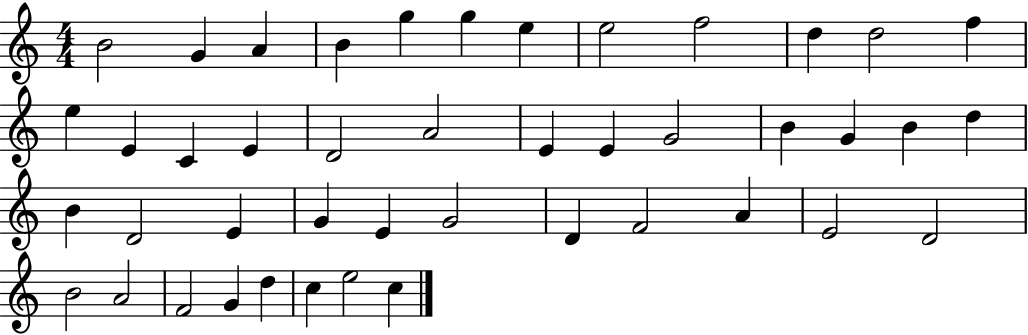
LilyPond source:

{
  \clef treble
  \numericTimeSignature
  \time 4/4
  \key c \major
  b'2 g'4 a'4 | b'4 g''4 g''4 e''4 | e''2 f''2 | d''4 d''2 f''4 | \break e''4 e'4 c'4 e'4 | d'2 a'2 | e'4 e'4 g'2 | b'4 g'4 b'4 d''4 | \break b'4 d'2 e'4 | g'4 e'4 g'2 | d'4 f'2 a'4 | e'2 d'2 | \break b'2 a'2 | f'2 g'4 d''4 | c''4 e''2 c''4 | \bar "|."
}